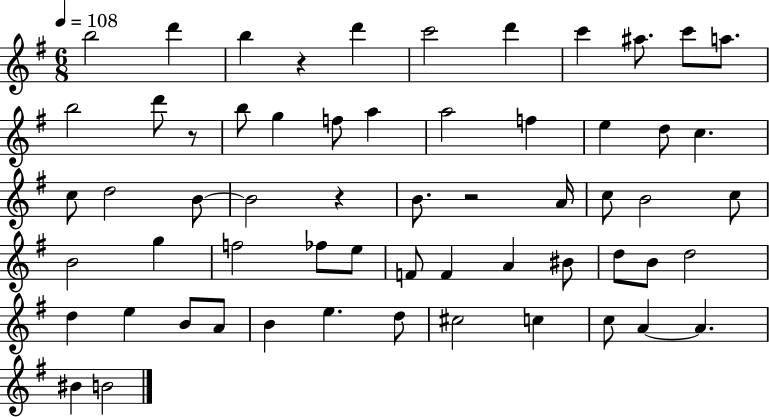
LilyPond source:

{
  \clef treble
  \numericTimeSignature
  \time 6/8
  \key g \major
  \tempo 4 = 108
  b''2 d'''4 | b''4 r4 d'''4 | c'''2 d'''4 | c'''4 ais''8. c'''8 a''8. | \break b''2 d'''8 r8 | b''8 g''4 f''8 a''4 | a''2 f''4 | e''4 d''8 c''4. | \break c''8 d''2 b'8~ | b'2 r4 | b'8. r2 a'16 | c''8 b'2 c''8 | \break b'2 g''4 | f''2 fes''8 e''8 | f'8 f'4 a'4 bis'8 | d''8 b'8 d''2 | \break d''4 e''4 b'8 a'8 | b'4 e''4. d''8 | cis''2 c''4 | c''8 a'4~ a'4. | \break bis'4 b'2 | \bar "|."
}